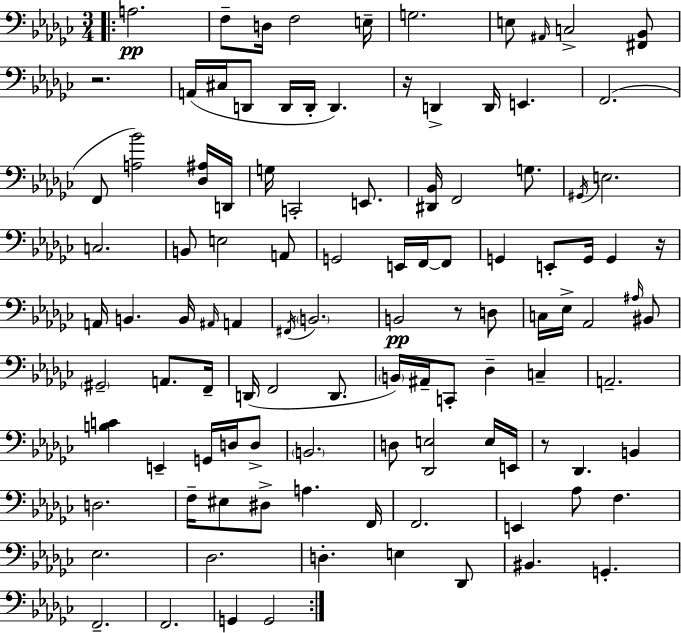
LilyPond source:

{
  \clef bass
  \numericTimeSignature
  \time 3/4
  \key ees \minor
  \repeat volta 2 { \bar ".|:" a2.\pp | f8-- d16 f2 e16-- | g2. | e8 \grace { ais,16 } c2-> <fis, bes,>8 | \break r2. | a,16( cis16 d,8 d,16 d,16-. d,4.) | r16 d,4-> d,16 e,4. | f,2.( | \break f,8 <a bes'>2) <des ais>16 d,16 | g16 c,2-. e,8. | <dis, bes,>16 f,2 g8. | \acciaccatura { gis,16 } e2. | \break c2. | b,8 e2 a,8 | g,2 e,16 f,16~ f,8 | g,4 e,8-. g,16 g,4 r16 | \break a,16 b,4. b,16 \grace { ais,16 } a,4 | \acciaccatura { fis,16 } \parenthesize b,2. | b,2\pp r8 d8 | c16 ees16-> aes,2 \grace { ais16 } bis,8 | \break \parenthesize gis,2-- a,8. f,16-- | d,16( f,2 d,8. | \parenthesize b,16) ais,16-- c,8-. des4-- c4-- | a,2.-- | \break <b c'>4 e,4-- g,16 d16 d8-> | \parenthesize b,2. | d8 <des, e>2 e16 e,16 | r8 des,4. b,4 | \break d2. | f16-- eis8 dis8-> a4. f,16 | f,2. | e,4 aes8 f4. | \break ees2. | des2. | d4.-. e4 des,8 | bis,4. g,4.-. | \break f,2.-- | f,2. | g,4 g,2 | }
}